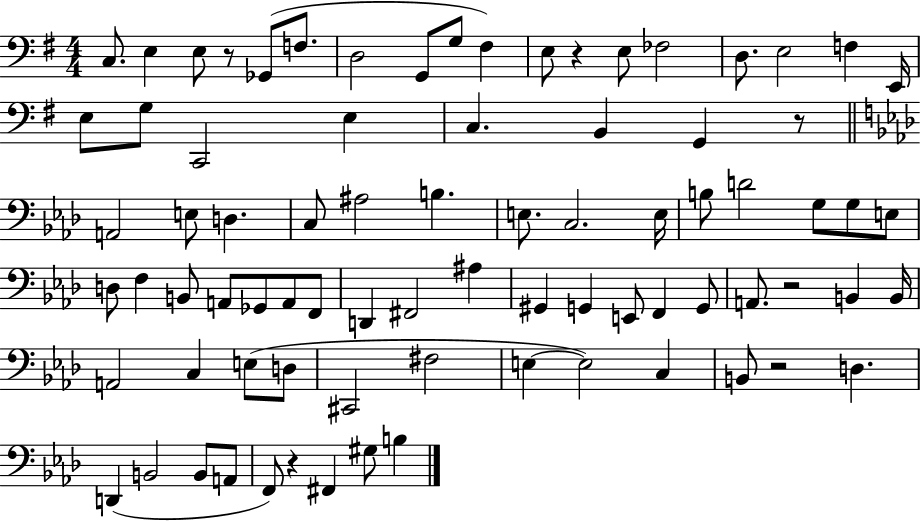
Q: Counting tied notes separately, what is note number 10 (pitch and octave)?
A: E3